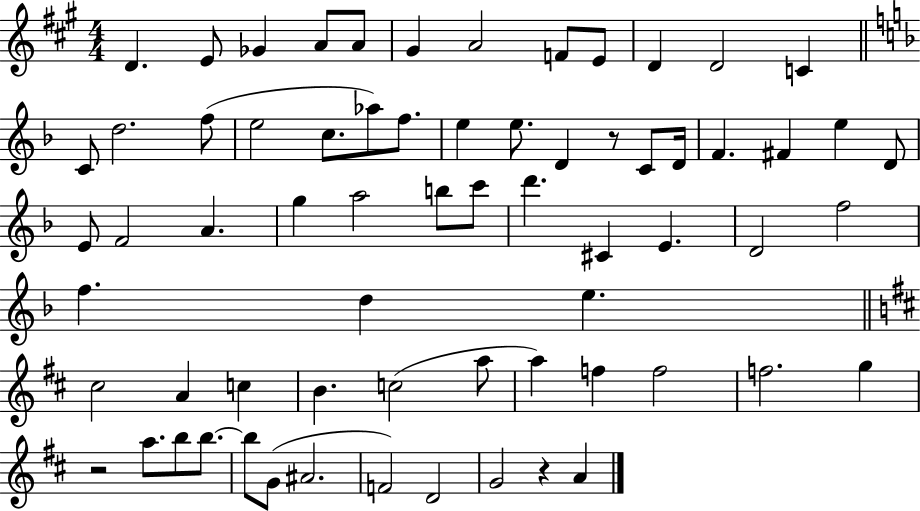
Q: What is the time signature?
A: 4/4